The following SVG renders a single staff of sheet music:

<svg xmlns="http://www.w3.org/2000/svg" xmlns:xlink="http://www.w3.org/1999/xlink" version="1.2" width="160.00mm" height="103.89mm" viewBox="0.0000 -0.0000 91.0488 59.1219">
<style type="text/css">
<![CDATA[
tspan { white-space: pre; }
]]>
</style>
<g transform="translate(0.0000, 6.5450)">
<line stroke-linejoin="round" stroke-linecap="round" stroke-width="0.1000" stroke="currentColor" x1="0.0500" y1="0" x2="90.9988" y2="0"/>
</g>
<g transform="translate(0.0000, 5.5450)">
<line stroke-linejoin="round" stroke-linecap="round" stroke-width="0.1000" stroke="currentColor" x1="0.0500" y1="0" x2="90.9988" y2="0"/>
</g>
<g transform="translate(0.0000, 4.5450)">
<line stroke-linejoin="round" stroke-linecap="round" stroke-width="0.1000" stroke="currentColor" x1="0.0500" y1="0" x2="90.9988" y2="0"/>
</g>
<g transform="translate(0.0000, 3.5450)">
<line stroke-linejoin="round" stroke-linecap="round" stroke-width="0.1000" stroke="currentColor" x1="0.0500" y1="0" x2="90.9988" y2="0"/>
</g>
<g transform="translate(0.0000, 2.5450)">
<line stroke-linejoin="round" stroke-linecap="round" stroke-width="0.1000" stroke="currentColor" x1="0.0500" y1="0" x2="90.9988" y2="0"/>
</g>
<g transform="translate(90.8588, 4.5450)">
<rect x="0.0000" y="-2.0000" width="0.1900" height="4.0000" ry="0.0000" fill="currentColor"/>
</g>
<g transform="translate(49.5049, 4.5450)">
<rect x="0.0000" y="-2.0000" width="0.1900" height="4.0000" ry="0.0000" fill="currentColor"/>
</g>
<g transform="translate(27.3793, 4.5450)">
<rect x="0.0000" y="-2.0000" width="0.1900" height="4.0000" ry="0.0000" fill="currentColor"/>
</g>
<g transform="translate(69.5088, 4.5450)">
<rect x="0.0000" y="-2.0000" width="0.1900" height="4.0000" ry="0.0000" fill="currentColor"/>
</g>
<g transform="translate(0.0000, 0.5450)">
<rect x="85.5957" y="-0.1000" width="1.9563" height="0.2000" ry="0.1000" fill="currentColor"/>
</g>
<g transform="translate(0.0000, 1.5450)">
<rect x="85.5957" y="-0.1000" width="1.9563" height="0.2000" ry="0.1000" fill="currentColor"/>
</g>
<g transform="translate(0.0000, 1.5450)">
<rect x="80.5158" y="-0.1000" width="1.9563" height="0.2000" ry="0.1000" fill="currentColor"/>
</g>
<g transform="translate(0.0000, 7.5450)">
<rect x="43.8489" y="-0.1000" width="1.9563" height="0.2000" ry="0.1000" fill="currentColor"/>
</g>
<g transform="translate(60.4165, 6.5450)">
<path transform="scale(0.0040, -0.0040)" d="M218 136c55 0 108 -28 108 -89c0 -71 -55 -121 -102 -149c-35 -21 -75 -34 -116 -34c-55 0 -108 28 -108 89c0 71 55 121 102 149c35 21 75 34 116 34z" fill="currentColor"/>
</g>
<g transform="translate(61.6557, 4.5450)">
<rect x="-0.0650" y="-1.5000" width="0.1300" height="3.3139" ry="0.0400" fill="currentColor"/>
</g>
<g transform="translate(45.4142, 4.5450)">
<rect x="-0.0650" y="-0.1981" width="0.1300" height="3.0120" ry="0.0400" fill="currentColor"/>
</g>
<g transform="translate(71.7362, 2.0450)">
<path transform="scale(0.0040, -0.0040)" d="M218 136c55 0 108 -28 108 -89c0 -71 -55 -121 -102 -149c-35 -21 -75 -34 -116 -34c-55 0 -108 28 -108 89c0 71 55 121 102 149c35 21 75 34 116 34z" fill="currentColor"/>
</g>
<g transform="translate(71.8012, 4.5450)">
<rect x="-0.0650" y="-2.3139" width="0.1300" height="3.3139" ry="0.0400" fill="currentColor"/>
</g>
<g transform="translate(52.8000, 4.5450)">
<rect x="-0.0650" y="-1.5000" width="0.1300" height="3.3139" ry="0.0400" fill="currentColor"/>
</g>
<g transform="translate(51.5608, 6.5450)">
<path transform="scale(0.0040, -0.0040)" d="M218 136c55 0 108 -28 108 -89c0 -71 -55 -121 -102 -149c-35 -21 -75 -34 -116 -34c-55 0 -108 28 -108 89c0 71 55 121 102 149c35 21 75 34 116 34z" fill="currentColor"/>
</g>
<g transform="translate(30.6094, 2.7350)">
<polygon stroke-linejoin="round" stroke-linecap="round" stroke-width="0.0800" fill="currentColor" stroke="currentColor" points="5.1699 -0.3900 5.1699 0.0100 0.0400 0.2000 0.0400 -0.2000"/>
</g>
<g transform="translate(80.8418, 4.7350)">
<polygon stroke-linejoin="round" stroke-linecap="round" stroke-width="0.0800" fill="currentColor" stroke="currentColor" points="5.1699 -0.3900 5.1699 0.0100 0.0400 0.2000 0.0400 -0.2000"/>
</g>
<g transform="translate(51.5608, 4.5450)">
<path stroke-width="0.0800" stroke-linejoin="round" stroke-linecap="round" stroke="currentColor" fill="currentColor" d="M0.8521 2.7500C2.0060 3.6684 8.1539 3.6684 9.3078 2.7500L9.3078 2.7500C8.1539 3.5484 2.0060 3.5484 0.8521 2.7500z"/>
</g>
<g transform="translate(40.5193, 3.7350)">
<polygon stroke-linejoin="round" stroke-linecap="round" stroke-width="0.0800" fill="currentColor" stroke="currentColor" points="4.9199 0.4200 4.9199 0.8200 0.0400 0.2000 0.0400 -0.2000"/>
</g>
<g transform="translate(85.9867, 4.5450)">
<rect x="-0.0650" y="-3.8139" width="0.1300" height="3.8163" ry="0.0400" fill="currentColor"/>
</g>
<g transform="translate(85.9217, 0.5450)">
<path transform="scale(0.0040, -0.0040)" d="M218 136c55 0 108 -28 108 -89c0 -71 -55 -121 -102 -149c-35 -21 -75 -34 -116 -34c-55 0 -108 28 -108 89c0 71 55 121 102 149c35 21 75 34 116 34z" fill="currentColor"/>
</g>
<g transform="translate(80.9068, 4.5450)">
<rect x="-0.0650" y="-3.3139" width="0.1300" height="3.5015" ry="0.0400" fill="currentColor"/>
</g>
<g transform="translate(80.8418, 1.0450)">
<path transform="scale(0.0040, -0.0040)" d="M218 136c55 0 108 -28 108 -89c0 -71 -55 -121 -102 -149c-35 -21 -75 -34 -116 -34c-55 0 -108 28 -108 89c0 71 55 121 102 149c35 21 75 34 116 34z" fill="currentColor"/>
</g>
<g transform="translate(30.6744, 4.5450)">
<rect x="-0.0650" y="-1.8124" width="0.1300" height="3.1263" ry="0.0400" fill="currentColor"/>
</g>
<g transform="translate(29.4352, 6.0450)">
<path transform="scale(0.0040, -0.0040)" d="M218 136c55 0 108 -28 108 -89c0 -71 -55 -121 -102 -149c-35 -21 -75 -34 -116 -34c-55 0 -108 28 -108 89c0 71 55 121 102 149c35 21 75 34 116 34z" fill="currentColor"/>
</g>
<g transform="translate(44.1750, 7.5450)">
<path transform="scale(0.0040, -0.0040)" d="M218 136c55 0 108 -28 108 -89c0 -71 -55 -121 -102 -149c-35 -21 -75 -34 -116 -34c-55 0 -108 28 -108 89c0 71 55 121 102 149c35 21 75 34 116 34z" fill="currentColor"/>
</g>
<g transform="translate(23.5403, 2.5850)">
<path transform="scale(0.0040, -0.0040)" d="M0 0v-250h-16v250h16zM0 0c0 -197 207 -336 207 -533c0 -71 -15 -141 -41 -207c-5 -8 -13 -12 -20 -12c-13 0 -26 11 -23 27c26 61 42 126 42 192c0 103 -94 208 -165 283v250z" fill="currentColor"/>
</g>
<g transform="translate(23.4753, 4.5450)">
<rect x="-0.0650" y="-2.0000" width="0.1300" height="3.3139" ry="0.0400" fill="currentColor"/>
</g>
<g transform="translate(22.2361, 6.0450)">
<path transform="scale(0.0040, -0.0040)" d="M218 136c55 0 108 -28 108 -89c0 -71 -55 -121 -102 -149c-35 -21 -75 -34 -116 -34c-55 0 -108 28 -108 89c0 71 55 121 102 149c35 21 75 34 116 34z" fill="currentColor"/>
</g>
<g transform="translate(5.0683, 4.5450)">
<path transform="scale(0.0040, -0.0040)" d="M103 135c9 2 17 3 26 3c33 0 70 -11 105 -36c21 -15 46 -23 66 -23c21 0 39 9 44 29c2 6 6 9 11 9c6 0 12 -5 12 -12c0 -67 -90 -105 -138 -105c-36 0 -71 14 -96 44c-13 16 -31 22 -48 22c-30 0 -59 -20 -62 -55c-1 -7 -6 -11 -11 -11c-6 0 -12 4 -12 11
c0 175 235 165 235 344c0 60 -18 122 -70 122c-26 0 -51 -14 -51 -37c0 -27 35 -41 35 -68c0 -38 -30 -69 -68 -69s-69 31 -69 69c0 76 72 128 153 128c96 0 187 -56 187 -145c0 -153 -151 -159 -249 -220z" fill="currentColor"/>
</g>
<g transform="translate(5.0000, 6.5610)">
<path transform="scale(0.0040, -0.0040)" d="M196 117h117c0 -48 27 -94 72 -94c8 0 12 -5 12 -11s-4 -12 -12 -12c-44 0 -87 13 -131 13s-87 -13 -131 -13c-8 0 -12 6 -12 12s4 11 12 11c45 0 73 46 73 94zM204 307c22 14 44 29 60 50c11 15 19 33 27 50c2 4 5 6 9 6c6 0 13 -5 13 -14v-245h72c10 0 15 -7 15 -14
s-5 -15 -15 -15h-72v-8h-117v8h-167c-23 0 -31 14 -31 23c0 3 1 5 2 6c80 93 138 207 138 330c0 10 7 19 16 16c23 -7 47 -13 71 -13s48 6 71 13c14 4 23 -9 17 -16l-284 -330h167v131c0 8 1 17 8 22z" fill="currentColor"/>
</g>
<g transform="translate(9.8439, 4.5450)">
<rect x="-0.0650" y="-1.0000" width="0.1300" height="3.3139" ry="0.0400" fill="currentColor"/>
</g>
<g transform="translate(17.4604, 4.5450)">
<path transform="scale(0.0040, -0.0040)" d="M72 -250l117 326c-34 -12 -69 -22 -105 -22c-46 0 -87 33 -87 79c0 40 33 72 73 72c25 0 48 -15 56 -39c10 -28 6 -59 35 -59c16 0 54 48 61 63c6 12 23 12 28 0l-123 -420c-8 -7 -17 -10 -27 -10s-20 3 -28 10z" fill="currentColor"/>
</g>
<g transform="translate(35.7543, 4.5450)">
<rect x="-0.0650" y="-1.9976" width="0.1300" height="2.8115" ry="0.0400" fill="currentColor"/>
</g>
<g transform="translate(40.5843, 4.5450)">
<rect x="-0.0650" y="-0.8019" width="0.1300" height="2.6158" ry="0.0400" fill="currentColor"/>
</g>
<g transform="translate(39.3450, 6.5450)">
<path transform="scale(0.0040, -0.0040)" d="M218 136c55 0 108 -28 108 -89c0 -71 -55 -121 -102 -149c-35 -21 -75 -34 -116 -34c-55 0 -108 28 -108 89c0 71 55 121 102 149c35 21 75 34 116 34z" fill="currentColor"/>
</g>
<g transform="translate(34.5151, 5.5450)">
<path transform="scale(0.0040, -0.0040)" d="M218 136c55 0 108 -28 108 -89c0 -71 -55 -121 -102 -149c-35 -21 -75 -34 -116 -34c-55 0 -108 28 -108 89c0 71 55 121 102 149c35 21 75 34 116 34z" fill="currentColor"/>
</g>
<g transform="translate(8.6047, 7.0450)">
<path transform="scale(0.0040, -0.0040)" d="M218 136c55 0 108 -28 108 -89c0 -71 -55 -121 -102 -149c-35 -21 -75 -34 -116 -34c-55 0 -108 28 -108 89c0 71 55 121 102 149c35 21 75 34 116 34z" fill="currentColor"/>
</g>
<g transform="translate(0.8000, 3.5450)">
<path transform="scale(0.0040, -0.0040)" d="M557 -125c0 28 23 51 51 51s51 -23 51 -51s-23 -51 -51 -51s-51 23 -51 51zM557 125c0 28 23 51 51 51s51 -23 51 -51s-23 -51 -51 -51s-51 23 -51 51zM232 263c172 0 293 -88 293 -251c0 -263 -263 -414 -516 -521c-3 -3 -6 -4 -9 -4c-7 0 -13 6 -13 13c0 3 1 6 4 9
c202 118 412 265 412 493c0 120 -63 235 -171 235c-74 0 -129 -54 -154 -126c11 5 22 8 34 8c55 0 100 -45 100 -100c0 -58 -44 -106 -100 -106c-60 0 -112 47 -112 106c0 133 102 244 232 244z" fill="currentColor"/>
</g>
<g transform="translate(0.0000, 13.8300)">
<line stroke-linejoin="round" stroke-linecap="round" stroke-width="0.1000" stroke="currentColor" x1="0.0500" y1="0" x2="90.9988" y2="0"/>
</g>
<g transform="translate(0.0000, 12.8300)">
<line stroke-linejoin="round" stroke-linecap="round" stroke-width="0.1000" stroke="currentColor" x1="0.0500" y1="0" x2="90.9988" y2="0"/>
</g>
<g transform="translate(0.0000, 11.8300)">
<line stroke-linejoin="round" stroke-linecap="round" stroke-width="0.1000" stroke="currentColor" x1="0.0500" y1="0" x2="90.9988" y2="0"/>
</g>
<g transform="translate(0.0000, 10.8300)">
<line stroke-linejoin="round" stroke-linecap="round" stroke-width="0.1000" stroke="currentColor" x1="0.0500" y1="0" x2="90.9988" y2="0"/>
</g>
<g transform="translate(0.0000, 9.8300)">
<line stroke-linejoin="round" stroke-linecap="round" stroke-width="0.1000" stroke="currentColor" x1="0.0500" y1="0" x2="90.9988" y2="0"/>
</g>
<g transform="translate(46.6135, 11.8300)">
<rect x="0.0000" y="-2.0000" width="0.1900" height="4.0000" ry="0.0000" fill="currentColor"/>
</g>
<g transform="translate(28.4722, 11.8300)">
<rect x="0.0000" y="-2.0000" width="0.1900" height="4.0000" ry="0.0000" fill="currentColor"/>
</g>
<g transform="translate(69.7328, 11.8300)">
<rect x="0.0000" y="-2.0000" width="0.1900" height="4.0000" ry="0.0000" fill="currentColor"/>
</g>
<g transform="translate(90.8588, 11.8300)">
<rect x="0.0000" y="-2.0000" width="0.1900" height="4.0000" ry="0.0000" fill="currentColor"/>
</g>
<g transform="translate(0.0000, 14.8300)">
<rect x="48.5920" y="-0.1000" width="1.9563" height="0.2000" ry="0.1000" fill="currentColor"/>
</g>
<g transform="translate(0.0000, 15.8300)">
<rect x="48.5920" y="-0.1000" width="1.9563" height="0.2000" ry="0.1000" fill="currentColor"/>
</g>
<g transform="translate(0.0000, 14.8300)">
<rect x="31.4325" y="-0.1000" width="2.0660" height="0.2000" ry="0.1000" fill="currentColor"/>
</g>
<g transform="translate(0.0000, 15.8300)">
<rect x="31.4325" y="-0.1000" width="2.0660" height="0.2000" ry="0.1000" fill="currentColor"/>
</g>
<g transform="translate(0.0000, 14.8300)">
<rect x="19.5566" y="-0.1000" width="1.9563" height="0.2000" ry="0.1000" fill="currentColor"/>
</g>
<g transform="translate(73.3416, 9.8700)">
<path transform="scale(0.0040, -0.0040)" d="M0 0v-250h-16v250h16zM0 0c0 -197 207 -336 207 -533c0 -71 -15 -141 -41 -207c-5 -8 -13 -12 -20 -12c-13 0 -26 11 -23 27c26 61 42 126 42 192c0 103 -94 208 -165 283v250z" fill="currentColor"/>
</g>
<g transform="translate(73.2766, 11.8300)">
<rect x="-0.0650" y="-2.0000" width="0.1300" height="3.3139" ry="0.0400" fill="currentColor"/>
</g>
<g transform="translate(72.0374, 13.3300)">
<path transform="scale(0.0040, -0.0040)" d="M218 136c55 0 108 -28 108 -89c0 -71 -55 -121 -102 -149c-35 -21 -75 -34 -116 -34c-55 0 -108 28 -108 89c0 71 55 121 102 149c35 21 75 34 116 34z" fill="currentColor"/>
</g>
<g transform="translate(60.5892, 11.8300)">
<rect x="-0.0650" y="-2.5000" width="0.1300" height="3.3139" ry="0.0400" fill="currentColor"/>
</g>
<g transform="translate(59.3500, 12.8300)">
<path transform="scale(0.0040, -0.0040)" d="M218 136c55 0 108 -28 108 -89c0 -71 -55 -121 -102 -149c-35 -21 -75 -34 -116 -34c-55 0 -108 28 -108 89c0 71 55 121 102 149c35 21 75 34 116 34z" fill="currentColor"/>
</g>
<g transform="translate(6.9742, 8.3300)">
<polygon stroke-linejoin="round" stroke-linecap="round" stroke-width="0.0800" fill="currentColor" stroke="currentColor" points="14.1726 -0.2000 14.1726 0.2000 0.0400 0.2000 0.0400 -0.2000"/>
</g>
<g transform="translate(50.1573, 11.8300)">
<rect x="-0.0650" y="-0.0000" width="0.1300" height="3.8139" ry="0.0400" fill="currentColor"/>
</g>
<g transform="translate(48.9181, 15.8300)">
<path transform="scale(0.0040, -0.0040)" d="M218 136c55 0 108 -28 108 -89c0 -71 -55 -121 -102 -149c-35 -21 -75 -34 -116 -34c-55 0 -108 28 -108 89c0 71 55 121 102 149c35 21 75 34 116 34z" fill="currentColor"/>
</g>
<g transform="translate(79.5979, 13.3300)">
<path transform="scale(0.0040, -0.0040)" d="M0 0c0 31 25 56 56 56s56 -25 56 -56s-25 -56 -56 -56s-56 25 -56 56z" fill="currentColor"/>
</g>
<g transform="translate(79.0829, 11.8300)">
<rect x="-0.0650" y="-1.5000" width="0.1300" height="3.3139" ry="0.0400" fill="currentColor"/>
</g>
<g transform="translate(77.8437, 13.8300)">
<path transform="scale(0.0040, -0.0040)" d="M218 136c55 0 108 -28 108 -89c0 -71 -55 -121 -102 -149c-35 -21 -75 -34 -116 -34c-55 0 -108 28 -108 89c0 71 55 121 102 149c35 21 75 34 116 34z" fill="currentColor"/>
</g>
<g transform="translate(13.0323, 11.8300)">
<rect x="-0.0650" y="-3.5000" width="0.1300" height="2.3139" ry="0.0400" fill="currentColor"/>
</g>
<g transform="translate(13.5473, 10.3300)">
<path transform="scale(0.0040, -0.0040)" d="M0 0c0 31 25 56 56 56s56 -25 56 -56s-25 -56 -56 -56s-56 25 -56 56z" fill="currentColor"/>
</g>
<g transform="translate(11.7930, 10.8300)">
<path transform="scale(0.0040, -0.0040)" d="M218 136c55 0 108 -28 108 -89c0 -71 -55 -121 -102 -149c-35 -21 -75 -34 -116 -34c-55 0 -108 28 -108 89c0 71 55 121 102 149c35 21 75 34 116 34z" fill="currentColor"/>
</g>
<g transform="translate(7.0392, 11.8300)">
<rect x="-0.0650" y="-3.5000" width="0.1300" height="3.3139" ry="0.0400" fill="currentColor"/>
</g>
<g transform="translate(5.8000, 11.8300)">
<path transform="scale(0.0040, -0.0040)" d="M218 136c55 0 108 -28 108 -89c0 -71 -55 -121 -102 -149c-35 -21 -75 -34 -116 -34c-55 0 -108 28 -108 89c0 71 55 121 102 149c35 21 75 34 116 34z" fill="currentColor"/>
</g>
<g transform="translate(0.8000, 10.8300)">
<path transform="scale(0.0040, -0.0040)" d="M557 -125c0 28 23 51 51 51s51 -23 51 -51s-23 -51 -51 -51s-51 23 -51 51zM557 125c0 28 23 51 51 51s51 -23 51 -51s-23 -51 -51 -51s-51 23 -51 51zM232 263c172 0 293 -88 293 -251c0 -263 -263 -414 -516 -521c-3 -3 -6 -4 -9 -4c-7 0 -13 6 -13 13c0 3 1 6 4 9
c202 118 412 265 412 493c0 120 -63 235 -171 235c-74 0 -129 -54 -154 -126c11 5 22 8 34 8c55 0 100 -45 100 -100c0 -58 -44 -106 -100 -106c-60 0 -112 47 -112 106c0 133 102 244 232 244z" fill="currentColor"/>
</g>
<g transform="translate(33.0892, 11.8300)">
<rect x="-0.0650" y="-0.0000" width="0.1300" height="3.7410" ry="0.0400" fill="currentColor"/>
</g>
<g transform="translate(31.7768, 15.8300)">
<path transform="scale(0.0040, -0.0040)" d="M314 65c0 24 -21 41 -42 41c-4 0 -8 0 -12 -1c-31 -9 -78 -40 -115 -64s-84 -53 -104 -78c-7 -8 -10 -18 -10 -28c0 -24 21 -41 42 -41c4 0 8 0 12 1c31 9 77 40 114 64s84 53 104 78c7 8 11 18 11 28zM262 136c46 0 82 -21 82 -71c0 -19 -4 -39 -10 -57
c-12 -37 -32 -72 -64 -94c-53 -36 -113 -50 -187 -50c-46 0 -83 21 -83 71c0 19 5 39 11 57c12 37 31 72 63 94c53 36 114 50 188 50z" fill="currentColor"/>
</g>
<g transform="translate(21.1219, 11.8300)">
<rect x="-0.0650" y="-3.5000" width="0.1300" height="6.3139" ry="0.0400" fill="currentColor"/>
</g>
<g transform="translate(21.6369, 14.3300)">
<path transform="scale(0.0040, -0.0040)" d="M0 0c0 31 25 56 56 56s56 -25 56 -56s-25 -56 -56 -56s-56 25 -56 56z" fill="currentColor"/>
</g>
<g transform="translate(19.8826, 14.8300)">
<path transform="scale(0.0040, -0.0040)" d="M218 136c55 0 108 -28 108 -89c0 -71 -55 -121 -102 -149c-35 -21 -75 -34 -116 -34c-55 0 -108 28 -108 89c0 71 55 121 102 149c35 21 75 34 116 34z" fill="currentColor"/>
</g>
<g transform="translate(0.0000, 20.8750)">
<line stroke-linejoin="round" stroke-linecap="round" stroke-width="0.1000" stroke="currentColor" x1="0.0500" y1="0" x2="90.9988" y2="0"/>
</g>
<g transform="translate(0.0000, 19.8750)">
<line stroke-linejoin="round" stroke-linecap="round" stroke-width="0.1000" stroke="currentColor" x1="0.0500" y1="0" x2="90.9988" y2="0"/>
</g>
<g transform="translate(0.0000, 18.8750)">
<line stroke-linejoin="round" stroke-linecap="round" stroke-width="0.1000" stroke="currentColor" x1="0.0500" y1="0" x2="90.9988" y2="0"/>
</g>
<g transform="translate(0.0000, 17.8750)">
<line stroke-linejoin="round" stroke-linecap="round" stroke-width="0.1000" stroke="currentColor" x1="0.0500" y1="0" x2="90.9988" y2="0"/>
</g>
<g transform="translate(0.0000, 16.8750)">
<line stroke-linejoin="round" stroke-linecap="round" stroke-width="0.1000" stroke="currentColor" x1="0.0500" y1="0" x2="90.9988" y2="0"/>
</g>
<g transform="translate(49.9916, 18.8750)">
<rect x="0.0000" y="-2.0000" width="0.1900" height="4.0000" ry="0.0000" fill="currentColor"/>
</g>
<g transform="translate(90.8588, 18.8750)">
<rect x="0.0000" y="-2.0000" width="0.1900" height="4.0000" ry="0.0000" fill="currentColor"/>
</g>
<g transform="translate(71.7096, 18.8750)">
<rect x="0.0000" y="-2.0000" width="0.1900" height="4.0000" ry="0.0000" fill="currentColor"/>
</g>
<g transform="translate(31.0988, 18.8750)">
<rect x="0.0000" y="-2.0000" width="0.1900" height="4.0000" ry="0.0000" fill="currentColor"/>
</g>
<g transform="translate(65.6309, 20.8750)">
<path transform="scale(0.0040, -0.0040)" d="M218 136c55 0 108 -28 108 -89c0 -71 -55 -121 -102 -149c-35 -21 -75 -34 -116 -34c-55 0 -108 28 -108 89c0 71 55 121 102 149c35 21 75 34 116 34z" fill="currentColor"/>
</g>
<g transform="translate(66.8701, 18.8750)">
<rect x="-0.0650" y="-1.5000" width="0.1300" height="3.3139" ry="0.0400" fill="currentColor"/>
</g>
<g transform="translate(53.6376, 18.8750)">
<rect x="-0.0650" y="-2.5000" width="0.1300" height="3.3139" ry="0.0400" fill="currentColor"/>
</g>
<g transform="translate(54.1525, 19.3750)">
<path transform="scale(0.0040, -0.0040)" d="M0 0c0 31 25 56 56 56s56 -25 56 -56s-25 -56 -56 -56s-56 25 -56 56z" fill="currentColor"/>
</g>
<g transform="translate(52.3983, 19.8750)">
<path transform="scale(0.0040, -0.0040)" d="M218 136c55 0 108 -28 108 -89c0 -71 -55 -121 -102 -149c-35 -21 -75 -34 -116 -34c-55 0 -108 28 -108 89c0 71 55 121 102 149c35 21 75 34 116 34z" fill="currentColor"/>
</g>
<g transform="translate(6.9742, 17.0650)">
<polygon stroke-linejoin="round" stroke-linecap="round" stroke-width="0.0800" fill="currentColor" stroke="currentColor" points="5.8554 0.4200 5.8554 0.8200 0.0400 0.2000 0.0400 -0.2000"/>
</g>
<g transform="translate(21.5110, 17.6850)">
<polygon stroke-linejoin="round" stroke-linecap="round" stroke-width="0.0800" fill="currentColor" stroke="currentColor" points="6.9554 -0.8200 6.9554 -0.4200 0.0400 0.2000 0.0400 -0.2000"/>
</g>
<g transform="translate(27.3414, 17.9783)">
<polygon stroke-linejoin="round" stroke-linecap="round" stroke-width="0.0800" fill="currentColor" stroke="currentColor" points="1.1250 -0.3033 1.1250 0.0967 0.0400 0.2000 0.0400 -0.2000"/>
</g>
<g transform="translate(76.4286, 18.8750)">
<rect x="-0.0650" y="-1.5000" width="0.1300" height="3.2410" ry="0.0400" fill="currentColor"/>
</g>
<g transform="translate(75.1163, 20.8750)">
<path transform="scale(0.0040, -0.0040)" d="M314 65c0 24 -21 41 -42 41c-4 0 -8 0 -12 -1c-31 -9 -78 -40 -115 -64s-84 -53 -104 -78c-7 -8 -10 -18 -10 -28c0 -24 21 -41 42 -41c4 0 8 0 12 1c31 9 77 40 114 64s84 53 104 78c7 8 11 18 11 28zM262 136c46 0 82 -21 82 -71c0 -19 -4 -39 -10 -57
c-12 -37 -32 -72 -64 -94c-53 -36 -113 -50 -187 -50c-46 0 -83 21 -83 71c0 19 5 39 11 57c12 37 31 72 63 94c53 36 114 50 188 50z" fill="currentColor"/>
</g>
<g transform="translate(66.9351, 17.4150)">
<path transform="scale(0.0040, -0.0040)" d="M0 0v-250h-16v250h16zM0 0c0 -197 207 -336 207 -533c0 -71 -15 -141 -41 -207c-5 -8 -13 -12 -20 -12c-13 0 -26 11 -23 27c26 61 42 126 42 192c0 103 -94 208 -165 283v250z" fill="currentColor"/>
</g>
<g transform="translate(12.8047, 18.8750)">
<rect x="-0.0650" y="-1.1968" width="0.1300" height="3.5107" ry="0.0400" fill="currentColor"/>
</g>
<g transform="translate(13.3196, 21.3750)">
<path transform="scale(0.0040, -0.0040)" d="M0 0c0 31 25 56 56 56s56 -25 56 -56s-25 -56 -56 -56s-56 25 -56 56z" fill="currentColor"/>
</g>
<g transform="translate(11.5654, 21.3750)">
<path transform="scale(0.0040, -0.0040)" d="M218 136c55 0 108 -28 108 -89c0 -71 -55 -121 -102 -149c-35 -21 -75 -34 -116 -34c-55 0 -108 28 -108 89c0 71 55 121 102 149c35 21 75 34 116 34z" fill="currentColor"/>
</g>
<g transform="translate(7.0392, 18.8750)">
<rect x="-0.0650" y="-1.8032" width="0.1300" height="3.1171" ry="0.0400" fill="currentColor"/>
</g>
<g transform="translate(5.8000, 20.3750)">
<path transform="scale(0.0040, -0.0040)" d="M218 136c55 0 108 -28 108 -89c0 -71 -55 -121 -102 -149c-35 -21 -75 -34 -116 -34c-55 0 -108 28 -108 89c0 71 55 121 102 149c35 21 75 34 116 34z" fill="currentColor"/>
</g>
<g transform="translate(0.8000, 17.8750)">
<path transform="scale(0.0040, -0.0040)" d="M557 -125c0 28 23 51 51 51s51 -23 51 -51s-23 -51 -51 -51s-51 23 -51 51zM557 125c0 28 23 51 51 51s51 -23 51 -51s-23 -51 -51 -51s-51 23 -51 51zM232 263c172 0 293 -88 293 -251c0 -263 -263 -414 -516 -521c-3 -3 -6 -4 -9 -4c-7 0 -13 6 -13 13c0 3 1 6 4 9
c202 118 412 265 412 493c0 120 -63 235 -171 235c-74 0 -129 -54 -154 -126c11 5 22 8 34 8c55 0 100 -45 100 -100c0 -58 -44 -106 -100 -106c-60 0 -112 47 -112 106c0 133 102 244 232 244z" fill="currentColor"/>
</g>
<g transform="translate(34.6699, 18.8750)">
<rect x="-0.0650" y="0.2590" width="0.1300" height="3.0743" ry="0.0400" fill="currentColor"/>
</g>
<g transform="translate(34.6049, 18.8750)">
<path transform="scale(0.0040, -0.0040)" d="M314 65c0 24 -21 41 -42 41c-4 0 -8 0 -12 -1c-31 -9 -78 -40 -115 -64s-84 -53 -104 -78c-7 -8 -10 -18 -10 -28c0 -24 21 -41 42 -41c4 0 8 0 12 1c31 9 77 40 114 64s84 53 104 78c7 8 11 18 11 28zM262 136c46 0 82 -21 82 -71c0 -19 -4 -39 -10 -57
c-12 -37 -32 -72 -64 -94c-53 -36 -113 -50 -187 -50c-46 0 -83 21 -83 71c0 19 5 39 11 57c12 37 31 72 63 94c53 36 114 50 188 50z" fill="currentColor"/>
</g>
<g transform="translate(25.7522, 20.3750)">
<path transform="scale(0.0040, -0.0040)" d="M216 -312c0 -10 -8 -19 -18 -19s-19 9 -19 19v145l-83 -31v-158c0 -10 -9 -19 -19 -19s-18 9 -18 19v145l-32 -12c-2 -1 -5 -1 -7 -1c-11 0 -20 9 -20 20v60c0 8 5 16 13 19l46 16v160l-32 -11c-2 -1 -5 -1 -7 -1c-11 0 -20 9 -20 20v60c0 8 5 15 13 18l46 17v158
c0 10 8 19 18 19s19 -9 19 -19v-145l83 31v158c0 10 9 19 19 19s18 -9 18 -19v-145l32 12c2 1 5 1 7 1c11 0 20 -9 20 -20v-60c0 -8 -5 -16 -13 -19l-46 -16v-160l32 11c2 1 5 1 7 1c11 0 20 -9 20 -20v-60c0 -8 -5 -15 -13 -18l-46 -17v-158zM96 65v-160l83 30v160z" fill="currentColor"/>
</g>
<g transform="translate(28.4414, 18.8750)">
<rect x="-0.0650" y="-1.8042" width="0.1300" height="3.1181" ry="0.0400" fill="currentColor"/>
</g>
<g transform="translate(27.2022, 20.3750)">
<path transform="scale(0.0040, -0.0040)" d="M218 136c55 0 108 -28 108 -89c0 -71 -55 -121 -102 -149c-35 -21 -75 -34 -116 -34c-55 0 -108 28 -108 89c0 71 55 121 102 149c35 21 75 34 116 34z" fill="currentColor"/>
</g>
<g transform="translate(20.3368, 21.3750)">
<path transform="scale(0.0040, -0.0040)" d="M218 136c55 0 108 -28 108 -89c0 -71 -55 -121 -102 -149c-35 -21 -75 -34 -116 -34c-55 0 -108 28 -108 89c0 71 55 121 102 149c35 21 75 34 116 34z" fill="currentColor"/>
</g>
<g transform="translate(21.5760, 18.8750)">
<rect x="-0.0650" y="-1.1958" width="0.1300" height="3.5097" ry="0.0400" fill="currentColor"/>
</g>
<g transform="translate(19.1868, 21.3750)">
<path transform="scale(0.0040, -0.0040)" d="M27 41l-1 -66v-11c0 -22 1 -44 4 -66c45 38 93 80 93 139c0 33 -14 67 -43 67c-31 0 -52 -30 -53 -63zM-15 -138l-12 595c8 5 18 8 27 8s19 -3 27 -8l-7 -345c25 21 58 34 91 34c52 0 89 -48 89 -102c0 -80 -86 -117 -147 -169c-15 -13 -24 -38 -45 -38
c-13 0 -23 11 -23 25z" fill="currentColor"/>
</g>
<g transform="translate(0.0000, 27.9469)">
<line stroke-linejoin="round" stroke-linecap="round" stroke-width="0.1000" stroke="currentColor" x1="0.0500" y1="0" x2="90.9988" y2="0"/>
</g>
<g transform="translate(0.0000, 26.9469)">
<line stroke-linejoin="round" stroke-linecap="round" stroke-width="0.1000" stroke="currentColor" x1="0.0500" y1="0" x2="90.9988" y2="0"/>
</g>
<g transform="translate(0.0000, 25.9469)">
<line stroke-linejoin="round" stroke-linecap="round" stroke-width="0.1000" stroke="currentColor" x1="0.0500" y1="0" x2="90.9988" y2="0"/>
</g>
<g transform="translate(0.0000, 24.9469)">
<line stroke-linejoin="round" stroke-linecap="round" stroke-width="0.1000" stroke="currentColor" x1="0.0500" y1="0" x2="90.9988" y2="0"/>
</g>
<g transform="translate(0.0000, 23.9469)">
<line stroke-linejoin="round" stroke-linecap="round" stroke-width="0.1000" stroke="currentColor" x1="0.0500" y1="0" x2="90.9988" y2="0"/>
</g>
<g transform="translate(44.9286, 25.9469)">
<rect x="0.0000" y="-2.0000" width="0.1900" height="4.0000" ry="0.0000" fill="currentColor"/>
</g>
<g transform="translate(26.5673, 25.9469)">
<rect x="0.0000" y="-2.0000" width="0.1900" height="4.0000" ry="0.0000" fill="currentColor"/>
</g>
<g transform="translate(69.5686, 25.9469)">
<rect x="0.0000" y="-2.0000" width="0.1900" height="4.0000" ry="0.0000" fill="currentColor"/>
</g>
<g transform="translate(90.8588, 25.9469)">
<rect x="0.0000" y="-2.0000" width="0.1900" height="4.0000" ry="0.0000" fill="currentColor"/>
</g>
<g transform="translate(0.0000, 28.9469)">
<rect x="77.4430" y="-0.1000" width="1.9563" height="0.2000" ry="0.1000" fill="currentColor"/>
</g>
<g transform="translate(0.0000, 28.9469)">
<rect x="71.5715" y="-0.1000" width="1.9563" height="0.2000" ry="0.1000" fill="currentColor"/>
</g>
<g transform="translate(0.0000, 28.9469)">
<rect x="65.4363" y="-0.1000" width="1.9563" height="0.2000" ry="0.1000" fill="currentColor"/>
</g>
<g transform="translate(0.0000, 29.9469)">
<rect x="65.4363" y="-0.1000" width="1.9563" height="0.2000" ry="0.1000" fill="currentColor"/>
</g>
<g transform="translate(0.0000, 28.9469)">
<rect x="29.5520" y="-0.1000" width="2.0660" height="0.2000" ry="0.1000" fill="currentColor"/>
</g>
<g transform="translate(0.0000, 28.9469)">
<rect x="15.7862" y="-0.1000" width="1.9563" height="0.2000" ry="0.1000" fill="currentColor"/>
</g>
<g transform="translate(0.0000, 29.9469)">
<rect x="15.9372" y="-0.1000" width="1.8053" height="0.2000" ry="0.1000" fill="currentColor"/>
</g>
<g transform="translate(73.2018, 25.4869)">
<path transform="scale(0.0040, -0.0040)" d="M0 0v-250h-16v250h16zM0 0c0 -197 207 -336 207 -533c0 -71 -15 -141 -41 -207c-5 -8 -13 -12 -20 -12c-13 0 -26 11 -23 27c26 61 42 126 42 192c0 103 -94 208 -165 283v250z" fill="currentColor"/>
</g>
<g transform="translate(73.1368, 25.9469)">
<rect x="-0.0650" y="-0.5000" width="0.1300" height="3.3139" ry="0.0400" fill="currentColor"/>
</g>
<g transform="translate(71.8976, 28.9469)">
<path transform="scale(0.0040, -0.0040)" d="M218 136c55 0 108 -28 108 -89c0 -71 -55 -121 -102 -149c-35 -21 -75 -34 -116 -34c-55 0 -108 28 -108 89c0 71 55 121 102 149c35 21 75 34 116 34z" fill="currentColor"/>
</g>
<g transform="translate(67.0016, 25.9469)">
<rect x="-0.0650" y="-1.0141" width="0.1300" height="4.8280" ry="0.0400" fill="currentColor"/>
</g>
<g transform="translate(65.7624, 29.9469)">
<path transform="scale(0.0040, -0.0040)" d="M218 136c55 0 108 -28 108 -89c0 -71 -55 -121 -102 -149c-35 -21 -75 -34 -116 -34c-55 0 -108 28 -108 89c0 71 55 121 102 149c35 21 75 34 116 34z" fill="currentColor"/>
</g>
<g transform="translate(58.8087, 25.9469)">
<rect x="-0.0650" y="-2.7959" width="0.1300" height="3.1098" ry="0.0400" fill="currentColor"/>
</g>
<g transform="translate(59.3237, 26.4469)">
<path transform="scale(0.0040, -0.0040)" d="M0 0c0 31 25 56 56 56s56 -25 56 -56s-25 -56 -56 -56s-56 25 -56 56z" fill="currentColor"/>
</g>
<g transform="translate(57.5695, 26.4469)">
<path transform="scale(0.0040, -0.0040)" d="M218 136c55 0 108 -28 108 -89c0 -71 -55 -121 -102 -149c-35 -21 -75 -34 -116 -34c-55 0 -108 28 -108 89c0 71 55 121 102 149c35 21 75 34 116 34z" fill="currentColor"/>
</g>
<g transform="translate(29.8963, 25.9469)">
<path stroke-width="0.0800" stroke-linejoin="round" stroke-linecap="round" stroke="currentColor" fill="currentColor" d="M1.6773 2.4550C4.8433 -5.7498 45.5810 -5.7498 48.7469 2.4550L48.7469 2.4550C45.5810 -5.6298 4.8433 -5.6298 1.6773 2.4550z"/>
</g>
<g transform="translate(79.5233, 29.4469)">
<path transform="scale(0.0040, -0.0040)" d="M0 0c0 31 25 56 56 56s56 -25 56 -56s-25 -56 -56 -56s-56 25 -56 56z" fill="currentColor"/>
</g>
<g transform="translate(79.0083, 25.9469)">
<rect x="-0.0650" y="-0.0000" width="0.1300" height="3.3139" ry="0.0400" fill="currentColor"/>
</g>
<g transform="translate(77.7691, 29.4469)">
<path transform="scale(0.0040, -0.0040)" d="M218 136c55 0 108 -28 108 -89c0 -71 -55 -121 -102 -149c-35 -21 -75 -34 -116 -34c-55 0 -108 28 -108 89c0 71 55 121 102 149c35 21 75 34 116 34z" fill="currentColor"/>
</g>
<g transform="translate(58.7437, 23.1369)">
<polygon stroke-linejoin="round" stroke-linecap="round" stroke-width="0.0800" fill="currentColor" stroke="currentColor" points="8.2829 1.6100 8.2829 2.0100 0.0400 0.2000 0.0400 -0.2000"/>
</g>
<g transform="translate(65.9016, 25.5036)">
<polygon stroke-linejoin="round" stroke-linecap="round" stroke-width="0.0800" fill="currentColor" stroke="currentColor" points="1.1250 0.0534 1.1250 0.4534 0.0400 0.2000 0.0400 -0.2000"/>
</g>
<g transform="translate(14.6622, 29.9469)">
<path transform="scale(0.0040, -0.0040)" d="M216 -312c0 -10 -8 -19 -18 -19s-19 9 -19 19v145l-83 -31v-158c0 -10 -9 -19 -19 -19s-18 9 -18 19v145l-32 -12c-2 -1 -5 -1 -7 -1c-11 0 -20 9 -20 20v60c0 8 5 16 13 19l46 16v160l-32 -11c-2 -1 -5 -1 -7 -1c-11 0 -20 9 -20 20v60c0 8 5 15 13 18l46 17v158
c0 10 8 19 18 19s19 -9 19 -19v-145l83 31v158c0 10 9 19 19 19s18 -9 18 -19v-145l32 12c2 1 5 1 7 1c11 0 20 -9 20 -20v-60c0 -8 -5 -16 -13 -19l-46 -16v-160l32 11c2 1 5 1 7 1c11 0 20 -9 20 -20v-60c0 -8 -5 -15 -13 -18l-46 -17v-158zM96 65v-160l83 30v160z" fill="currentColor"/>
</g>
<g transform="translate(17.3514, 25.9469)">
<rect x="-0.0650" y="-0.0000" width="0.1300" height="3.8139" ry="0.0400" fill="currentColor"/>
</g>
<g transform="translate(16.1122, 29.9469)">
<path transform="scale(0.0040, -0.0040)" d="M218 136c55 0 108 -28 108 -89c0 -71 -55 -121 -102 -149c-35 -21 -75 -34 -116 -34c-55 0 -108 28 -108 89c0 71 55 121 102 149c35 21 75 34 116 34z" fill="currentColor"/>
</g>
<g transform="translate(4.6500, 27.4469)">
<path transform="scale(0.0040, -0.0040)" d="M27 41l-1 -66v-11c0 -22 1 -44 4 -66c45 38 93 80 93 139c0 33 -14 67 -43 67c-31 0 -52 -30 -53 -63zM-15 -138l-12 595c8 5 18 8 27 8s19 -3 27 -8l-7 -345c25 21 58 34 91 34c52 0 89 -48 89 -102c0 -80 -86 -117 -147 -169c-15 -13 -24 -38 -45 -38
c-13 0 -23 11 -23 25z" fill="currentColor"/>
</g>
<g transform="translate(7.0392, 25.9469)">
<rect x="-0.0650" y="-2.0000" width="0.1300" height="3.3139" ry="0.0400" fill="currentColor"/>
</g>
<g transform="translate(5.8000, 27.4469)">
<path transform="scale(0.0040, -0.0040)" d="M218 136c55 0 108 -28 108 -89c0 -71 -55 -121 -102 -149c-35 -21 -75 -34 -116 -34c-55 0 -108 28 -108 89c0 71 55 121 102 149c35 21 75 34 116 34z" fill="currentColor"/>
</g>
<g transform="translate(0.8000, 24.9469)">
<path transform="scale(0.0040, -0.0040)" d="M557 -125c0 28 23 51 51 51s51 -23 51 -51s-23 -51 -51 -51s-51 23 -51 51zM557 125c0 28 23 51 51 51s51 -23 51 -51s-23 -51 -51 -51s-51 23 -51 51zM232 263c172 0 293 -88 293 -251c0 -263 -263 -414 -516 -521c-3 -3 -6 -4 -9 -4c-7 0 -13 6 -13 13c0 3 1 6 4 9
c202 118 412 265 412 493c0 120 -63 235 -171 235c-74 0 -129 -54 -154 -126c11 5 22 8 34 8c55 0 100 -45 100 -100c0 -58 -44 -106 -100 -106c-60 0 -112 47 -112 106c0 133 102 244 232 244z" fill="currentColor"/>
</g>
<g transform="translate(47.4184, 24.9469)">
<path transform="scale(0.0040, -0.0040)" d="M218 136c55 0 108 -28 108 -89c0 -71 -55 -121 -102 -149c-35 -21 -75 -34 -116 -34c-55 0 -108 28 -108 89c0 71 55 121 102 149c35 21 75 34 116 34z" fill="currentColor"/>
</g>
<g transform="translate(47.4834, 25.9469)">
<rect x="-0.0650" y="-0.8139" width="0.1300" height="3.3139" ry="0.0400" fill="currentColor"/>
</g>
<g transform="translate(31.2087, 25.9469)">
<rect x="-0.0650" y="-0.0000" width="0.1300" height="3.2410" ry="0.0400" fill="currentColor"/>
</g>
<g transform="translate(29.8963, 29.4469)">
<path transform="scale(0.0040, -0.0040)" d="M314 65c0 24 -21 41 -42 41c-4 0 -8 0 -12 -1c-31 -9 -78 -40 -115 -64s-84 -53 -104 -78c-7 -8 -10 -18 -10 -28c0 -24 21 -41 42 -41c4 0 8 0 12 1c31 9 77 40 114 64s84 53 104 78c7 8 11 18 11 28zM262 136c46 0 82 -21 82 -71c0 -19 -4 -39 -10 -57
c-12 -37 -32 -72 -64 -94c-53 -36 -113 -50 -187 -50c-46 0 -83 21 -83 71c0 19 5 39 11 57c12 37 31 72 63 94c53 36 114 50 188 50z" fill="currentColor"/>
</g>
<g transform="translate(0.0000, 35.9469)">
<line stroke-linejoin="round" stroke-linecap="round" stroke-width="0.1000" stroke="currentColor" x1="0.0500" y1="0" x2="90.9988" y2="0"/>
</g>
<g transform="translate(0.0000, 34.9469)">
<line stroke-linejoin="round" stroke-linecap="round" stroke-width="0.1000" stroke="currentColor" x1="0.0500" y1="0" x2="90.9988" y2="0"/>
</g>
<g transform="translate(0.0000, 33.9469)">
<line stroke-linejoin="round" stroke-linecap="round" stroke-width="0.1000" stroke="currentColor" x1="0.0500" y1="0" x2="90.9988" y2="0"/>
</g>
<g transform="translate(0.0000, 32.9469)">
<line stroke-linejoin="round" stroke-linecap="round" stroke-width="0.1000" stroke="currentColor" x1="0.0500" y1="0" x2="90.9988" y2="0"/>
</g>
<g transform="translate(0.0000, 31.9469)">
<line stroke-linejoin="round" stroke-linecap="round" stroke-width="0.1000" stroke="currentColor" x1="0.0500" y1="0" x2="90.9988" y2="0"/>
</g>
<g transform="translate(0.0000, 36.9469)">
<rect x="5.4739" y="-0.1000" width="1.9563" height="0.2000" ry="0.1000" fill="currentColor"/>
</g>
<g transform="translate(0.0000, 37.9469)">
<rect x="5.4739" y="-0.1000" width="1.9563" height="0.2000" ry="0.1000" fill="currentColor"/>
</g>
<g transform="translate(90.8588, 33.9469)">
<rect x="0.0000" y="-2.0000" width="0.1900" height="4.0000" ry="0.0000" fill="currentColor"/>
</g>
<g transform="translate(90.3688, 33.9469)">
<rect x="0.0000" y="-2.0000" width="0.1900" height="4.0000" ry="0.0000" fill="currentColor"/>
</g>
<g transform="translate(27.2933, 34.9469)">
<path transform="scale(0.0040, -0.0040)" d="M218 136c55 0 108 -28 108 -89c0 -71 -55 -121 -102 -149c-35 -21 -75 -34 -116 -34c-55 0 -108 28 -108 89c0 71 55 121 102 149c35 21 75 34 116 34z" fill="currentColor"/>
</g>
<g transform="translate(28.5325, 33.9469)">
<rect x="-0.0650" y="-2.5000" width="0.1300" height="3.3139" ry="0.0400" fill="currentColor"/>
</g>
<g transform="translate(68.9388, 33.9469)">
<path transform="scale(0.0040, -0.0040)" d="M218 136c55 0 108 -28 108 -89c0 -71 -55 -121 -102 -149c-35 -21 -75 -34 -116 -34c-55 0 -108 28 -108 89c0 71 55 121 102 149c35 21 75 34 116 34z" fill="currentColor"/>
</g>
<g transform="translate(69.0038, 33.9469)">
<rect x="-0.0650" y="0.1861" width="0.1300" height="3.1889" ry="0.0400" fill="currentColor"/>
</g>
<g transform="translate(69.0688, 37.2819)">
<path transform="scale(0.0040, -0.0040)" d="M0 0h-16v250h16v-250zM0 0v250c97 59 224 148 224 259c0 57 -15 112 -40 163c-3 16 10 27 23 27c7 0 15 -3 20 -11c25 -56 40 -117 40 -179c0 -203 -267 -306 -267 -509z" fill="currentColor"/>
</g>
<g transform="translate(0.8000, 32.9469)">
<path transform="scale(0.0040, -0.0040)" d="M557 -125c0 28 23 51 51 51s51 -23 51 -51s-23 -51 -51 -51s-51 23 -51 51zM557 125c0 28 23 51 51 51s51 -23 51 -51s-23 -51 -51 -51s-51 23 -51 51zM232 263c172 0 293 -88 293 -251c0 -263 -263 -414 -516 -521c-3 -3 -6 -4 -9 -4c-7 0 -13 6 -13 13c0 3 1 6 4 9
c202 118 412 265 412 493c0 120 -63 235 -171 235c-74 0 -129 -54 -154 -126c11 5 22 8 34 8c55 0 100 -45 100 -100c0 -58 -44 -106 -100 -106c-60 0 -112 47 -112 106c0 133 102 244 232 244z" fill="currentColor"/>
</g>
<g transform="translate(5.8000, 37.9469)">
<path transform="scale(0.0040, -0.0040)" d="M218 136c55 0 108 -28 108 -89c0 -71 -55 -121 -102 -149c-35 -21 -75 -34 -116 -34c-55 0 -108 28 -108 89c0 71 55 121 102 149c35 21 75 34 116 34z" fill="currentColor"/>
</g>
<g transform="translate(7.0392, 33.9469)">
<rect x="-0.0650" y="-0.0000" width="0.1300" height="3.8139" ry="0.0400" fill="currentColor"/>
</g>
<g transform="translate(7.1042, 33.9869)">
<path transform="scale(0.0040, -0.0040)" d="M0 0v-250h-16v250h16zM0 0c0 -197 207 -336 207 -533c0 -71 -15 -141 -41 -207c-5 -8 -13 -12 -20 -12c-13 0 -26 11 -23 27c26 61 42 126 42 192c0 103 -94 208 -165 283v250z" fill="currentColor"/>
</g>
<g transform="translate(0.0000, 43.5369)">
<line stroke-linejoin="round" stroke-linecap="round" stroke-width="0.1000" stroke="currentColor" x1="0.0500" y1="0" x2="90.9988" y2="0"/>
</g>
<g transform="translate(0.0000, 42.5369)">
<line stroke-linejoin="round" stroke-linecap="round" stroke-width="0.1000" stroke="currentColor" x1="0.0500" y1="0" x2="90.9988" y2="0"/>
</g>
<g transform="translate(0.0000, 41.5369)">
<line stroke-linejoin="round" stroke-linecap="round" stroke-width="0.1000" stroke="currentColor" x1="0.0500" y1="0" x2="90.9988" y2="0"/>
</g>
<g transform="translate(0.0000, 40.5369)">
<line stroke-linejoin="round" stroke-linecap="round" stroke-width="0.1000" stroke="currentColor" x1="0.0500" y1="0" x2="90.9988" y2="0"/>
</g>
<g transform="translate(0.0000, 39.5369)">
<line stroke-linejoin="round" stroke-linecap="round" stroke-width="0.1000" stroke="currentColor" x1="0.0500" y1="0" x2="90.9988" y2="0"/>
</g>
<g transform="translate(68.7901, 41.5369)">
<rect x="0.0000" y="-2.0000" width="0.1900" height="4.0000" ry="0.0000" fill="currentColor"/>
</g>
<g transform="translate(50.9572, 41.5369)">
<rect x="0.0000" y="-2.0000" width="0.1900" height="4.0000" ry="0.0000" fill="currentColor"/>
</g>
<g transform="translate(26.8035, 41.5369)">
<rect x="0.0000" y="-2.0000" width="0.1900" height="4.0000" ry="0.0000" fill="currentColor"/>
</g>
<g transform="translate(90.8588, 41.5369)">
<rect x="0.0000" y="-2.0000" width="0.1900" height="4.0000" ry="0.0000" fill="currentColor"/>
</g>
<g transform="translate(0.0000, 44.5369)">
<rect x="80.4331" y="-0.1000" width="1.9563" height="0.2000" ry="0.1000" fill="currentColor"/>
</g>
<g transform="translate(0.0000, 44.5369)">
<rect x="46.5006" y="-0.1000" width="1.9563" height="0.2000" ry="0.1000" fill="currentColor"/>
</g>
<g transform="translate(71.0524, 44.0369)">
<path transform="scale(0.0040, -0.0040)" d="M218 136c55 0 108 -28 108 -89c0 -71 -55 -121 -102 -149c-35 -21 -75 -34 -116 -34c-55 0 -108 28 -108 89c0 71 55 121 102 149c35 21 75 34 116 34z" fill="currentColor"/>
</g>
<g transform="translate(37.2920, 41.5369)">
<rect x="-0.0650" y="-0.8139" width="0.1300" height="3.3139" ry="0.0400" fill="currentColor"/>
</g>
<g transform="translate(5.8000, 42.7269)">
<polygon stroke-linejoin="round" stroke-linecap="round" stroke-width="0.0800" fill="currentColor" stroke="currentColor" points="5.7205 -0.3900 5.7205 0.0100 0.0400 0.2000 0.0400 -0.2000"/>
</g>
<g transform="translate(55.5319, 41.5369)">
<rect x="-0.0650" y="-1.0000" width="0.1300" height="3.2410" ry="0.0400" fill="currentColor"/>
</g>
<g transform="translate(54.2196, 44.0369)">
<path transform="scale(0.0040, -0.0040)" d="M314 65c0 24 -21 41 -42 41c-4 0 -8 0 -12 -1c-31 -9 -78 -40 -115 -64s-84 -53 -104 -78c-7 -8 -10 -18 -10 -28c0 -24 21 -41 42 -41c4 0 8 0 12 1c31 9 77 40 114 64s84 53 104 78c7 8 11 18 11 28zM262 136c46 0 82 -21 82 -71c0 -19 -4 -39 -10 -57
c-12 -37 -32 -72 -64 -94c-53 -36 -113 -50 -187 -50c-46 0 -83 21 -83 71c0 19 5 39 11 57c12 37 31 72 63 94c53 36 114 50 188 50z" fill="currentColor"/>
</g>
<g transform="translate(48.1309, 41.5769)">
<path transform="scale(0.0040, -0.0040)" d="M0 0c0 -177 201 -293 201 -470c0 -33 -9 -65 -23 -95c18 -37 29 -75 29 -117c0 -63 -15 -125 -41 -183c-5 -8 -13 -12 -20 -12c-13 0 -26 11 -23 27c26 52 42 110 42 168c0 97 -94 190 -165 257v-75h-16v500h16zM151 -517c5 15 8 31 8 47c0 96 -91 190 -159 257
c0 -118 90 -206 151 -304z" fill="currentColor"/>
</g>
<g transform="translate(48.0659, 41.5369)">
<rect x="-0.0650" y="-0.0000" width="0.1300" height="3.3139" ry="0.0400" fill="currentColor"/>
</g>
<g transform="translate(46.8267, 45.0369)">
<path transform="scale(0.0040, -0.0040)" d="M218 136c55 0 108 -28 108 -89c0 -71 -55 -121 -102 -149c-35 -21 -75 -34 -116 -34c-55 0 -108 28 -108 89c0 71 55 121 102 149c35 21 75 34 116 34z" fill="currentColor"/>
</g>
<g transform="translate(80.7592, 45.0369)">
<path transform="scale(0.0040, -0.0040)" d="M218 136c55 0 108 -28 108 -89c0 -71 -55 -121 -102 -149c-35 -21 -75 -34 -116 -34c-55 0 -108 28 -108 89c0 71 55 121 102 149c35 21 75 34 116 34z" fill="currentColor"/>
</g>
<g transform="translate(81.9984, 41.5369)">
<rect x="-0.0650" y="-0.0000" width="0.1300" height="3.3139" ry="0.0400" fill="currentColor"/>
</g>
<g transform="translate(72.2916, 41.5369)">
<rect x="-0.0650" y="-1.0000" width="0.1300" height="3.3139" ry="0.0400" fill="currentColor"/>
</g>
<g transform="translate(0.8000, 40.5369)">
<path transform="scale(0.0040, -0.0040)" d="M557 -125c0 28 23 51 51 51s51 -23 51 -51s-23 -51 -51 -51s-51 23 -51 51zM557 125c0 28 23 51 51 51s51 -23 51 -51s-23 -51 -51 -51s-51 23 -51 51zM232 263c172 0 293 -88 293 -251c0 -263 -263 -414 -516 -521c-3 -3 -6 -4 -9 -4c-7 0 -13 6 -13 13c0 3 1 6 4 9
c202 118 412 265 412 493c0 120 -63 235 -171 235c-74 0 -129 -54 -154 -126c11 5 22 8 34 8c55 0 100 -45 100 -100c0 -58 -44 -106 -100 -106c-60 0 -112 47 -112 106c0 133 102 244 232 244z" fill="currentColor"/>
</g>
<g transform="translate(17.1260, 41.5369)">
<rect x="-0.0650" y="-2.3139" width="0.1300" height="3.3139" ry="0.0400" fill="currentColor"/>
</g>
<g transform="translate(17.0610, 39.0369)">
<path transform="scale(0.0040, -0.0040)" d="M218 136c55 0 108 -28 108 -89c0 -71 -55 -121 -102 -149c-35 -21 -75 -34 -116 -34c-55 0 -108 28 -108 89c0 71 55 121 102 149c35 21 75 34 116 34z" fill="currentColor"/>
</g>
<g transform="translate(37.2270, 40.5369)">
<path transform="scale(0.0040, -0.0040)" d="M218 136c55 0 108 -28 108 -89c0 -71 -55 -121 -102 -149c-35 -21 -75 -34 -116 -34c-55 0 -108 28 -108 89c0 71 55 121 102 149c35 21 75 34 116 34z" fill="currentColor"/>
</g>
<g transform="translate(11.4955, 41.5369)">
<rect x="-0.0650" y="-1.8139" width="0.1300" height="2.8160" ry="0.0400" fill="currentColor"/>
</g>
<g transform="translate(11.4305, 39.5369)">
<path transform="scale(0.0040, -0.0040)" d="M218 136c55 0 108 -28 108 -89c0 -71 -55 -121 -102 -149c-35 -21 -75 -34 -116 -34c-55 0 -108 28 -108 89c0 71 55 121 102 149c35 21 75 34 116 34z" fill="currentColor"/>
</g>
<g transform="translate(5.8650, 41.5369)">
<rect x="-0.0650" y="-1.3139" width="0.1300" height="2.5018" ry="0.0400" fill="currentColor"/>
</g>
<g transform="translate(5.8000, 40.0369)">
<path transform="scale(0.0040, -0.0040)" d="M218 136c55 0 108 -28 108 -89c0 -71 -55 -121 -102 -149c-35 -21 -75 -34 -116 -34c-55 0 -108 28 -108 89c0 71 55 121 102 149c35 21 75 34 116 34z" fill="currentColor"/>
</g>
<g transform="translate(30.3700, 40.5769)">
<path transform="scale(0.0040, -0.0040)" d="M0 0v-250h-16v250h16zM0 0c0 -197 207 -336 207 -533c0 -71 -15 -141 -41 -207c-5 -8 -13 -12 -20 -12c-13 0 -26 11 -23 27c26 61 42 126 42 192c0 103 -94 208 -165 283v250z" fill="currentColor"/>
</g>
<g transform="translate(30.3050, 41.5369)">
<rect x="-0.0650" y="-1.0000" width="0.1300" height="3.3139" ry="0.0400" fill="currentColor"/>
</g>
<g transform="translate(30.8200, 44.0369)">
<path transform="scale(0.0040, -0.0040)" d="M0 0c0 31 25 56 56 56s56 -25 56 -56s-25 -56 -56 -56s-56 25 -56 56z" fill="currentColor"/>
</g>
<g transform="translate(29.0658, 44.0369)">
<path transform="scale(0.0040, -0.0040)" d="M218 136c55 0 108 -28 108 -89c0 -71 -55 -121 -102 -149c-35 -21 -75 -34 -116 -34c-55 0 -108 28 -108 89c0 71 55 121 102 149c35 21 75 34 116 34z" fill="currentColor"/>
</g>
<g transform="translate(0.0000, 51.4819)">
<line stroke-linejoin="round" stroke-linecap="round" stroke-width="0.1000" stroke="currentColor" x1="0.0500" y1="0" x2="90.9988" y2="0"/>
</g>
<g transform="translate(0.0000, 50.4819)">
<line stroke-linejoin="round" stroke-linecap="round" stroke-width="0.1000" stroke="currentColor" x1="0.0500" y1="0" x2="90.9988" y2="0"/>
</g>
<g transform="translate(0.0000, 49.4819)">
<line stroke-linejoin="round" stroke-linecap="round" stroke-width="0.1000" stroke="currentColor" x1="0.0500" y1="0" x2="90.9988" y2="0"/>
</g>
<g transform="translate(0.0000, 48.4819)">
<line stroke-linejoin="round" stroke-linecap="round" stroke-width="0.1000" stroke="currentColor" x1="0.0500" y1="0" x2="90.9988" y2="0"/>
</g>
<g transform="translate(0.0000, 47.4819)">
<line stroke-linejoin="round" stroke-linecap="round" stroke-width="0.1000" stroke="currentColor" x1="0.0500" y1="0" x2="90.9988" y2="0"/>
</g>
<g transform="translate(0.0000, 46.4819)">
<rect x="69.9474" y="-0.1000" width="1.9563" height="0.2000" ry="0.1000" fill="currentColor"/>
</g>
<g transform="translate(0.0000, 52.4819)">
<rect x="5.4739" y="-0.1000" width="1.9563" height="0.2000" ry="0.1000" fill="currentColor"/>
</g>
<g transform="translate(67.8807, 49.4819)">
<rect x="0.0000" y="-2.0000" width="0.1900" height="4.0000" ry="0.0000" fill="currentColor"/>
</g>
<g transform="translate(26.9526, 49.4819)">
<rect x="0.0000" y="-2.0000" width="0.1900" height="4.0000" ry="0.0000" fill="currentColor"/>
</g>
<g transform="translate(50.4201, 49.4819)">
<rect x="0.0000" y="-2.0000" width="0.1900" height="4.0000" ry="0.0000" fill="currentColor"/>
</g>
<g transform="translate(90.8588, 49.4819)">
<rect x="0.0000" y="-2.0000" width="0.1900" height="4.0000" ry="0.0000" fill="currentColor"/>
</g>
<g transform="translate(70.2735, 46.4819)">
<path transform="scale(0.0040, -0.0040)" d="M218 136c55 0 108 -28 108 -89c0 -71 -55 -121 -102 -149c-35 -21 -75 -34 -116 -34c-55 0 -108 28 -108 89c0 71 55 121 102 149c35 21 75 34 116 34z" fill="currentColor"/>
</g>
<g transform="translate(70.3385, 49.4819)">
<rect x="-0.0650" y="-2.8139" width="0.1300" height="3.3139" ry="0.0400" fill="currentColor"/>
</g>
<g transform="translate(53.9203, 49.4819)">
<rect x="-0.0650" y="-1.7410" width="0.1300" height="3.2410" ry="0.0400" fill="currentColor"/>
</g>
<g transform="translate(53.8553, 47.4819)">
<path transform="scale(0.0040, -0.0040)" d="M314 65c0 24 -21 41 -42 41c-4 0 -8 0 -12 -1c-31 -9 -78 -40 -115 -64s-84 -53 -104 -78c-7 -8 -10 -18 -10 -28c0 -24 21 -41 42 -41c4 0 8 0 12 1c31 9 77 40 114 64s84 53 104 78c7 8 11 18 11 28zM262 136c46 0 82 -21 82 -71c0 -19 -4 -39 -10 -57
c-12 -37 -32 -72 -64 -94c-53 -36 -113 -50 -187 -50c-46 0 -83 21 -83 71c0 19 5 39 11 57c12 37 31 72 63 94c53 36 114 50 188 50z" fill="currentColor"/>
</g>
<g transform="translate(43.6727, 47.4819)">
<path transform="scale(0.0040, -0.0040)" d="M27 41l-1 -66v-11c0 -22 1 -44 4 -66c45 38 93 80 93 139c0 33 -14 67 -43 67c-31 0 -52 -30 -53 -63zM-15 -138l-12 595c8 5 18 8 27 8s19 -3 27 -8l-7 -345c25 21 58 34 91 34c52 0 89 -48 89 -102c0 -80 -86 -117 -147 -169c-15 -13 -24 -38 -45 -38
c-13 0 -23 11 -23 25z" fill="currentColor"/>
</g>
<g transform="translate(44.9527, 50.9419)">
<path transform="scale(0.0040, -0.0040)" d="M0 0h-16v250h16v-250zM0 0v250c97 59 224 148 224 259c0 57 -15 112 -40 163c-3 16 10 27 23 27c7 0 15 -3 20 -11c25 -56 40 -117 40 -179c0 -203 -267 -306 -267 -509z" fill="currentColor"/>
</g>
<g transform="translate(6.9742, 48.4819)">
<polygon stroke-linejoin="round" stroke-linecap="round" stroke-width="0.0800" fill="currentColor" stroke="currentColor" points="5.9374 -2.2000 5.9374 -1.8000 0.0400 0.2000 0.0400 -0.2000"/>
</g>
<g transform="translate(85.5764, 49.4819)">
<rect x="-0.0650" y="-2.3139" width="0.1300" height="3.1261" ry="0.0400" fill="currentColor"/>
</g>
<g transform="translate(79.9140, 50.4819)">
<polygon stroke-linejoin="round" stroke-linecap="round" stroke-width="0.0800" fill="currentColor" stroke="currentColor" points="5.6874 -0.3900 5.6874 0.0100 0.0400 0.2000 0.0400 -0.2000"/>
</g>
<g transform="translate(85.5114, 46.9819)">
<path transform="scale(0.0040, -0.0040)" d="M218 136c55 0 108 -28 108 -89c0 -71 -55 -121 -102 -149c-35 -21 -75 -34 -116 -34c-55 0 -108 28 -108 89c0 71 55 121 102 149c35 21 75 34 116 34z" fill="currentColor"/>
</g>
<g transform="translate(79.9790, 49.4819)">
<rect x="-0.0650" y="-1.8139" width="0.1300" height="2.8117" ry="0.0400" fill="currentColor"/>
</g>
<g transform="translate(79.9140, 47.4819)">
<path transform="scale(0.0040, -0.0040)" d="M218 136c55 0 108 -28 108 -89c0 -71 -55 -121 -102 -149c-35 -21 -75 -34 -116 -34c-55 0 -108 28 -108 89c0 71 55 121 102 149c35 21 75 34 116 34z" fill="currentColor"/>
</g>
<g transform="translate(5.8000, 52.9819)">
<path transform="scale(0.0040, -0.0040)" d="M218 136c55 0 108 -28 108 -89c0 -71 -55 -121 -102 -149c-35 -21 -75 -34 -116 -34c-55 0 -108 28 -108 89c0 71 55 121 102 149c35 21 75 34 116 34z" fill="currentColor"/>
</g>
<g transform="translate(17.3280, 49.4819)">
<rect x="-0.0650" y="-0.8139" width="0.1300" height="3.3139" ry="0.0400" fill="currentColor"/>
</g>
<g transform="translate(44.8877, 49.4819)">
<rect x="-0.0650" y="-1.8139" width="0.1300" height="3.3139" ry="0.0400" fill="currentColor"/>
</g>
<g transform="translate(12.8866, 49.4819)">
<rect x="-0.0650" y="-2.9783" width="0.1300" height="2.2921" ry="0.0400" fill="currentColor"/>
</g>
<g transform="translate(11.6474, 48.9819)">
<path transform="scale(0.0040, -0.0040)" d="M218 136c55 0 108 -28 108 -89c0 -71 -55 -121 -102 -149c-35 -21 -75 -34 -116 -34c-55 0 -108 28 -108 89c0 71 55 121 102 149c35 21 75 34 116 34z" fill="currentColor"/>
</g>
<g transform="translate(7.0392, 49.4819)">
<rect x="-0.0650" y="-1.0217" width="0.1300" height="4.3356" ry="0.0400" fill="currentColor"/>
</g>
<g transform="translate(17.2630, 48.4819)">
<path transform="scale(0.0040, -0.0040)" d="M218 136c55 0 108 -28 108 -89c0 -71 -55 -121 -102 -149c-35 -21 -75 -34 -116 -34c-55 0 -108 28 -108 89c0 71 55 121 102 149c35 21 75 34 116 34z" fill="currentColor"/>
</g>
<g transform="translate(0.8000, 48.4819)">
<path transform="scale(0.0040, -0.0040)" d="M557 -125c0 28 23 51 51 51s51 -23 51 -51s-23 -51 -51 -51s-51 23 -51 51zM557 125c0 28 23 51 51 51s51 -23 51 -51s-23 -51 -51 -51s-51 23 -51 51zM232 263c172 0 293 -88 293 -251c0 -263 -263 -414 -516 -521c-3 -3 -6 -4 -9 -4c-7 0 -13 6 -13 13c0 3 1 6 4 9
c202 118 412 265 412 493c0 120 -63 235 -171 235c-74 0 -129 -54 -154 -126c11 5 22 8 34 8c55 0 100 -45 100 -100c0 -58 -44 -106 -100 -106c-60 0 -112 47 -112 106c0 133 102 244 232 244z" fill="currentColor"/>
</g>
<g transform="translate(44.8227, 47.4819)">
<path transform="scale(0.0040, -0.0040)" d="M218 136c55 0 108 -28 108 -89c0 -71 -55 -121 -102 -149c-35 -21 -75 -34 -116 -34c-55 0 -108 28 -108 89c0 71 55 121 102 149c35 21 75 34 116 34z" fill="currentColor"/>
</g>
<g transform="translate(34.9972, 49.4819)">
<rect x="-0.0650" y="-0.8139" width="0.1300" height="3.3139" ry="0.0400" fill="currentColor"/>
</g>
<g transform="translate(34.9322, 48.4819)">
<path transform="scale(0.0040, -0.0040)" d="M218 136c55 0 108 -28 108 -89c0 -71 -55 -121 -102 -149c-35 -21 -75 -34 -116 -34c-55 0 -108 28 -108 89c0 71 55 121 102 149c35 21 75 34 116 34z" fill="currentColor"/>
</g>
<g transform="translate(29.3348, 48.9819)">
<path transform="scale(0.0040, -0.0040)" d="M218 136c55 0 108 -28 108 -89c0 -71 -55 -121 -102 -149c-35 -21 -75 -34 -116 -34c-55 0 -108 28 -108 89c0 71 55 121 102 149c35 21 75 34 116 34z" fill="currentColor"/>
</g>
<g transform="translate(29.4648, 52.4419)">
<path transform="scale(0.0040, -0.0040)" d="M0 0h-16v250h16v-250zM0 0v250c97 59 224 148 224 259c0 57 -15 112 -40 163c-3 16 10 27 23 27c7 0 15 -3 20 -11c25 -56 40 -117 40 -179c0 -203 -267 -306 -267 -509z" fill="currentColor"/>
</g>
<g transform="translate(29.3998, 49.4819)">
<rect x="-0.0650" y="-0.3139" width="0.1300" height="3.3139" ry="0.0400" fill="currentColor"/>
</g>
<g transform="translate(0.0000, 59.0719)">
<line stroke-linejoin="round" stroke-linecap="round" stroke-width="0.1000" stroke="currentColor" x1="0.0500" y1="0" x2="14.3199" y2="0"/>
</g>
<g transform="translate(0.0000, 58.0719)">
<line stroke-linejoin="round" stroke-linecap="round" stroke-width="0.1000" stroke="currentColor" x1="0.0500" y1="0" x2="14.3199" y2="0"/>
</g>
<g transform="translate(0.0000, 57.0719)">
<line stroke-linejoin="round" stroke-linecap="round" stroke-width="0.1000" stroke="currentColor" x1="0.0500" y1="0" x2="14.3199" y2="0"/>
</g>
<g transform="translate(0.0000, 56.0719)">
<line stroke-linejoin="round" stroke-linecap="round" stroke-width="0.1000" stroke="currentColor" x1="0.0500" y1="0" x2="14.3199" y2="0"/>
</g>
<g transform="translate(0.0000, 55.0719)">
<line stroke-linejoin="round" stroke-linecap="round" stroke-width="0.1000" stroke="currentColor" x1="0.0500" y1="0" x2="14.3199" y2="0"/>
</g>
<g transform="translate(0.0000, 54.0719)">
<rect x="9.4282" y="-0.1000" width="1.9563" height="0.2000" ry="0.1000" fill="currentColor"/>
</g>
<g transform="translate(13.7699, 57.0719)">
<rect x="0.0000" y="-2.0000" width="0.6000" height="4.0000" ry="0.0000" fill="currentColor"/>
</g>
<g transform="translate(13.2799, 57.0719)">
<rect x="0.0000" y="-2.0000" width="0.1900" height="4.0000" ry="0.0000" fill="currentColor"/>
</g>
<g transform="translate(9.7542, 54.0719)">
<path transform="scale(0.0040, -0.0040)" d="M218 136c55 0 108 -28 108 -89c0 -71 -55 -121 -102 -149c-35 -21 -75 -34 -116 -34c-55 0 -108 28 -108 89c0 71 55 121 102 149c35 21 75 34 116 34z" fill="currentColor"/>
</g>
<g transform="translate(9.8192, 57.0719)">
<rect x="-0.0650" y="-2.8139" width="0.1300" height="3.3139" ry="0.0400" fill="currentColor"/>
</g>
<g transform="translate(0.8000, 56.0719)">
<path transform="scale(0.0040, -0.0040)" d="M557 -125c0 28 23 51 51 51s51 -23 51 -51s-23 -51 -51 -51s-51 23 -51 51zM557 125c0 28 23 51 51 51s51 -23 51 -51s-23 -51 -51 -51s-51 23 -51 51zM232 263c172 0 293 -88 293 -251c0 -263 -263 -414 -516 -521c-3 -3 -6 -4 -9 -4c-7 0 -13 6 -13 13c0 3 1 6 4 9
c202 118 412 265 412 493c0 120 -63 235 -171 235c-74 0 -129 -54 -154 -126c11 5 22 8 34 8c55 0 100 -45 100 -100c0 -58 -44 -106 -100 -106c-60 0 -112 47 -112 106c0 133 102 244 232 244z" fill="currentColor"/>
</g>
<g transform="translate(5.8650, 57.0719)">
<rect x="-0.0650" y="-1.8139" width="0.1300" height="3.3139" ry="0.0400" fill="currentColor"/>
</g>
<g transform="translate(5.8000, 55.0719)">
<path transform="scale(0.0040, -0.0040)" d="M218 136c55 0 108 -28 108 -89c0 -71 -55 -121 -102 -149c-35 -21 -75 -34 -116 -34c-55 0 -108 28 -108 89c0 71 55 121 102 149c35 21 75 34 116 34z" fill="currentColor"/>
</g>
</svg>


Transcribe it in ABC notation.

X:1
T:
M:2/4
L:1/8
K:C clef=bass
F,,2 z A,, | A,, B,, G,, E,, | G,,2- G,,2 | B,2 D E |
D, F,3/2 E,,3/2 | C,,4 | C,,2 B,,2 | A,, G,,3 |
A,, F,,3/2 _F,, ^A,,/2 | D,4 | B,,3 G,, | G,,4 |
_A,,2 ^C,,2 | (D,,4 | F,2 C,3/2 C,,/2 | E,, D,,3) |
C,, B,,2 D, ||
K:Am clef=bass
G, A, B,2 | F,,3/2 F,2 D,,/2 | F,,4 | F,,2 D,,2 |
D,, E, F,2 | E, F,2 _A, | A,4 | C2 A, B, |
A,2 C2 |]